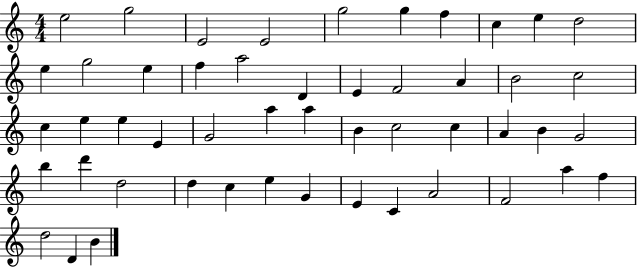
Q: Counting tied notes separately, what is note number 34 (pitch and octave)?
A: G4